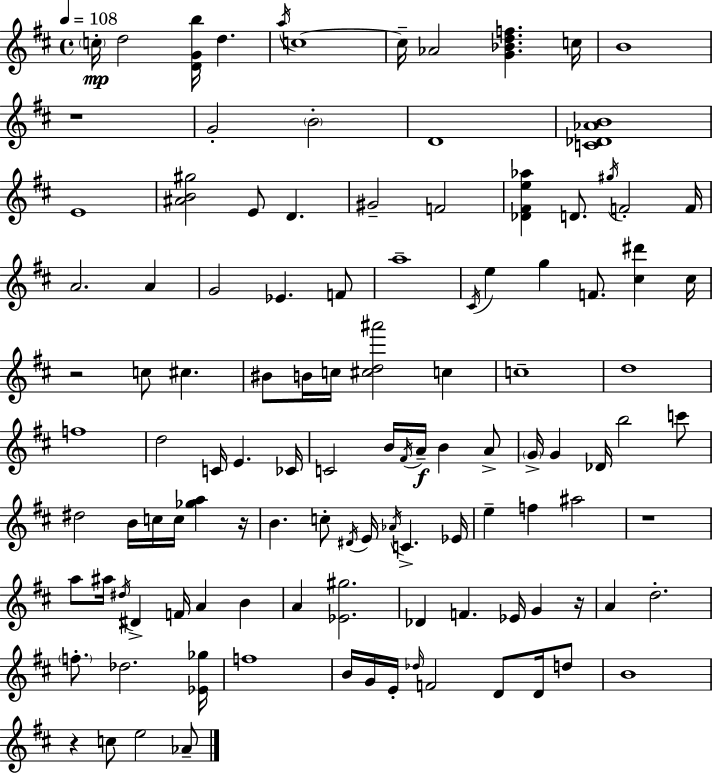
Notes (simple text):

C5/s D5/h [D4,G4,B5]/s D5/q. {A5/s} C5/w C5/s Ab4/h [G4,Bb4,D5,F5]/q. C5/s B4/w R/w G4/h B4/h D4/w [C4,Db4,Ab4,B4]/w E4/w [A#4,B4,G#5]/h E4/e D4/q. G#4/h F4/h [Db4,F#4,E5,Ab5]/q D4/e. {G#5/s} F4/h F4/s A4/h. A4/q G4/h Eb4/q. F4/e A5/w {C#4/s} E5/q G5/q F4/e. [C#5,D#6]/q C#5/s R/h C5/e C#5/q. B#4/e B4/s C5/s [C#5,D5,A#6]/h C5/q C5/w D5/w F5/w D5/h C4/s E4/q. Cb4/s C4/h B4/s {F#4/s} A4/s B4/q A4/e G4/s G4/q Db4/s B5/h C6/e D#5/h B4/s C5/s C5/s [Gb5,A5]/q R/s B4/q. C5/e {D#4/s} E4/s {Ab4/s} C4/q. Eb4/s E5/q F5/q A#5/h R/w A5/e A#5/s {D#5/s} D#4/q F4/s A4/q B4/q A4/q [Eb4,G#5]/h. Db4/q F4/q. Eb4/s G4/q R/s A4/q D5/h. F5/e. Db5/h. [Eb4,Gb5]/s F5/w B4/s G4/s E4/s {Db5/s} F4/h D4/e D4/s D5/e B4/w R/q C5/e E5/h Ab4/e